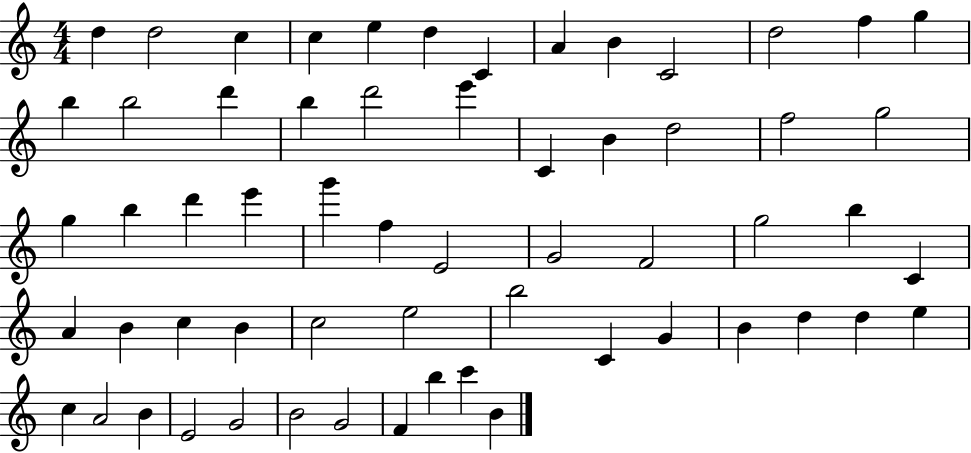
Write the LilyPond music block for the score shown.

{
  \clef treble
  \numericTimeSignature
  \time 4/4
  \key c \major
  d''4 d''2 c''4 | c''4 e''4 d''4 c'4 | a'4 b'4 c'2 | d''2 f''4 g''4 | \break b''4 b''2 d'''4 | b''4 d'''2 e'''4 | c'4 b'4 d''2 | f''2 g''2 | \break g''4 b''4 d'''4 e'''4 | g'''4 f''4 e'2 | g'2 f'2 | g''2 b''4 c'4 | \break a'4 b'4 c''4 b'4 | c''2 e''2 | b''2 c'4 g'4 | b'4 d''4 d''4 e''4 | \break c''4 a'2 b'4 | e'2 g'2 | b'2 g'2 | f'4 b''4 c'''4 b'4 | \break \bar "|."
}